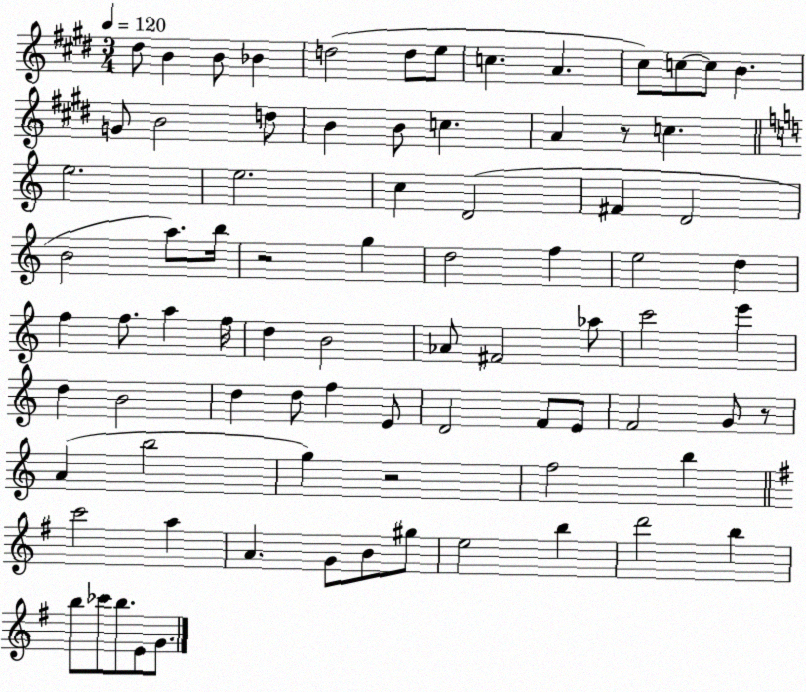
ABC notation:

X:1
T:
M:3/4
L:1/8
Q:1/4=120
K:E
d B2 B _B2 | (=d4 =d e | =c3 A3 | c) =c- =c B3 |
=G B4 =d | B2 B =c3 | A2 z =c3 ||
K:Am
e6 | e6 | c2 (D4 | ^F2 D4 |
B4 a3/2) b/2 | z4 g2 | d4 f2 | e4 d2 |
f2 f3/2 a2 f/2 | d2 B4 | _A ^F4 _a | c'4 e'2 |
d2 B4 | d2 d f2 E | D4 F E | F4 G z |
(A2 b4 | g2) z4 | f4 b2 ||
K:Em
c'4 a2 | A3 G B ^g | e4 b2 | d'4 b2 |
b _c' b3/2 E G3/2 |]